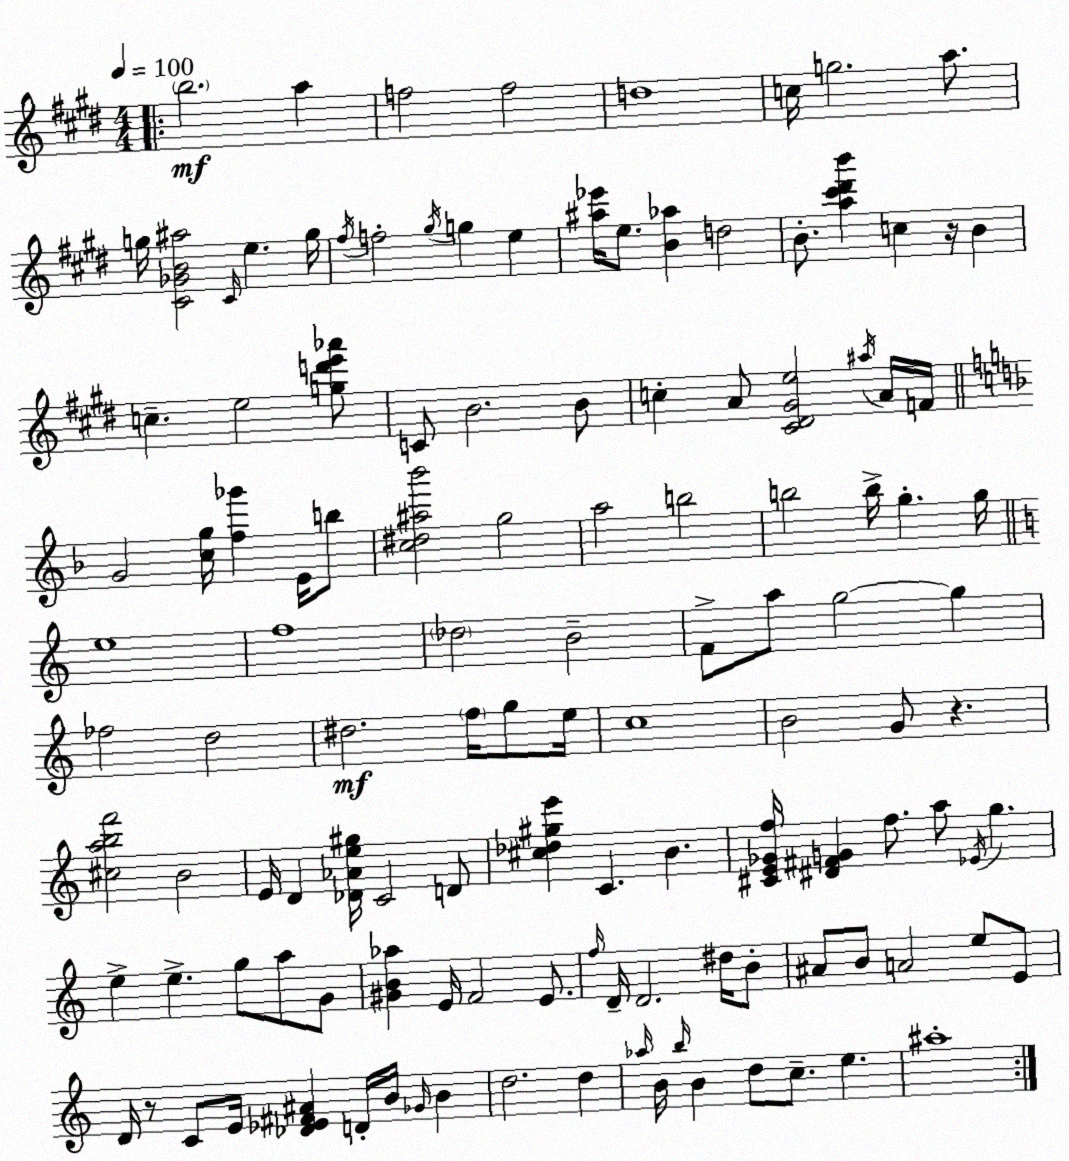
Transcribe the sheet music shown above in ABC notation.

X:1
T:
M:4/4
L:1/8
Q:1/4=100
K:E
|: !mf!b6 a2 | =f4 =f4 | =d8 | =c/2 =g6 a3/2 |
=g/2 [C_GB^a]4 {C/2} e3 =g/2 | {/f/2} .=f4 {/g/2} =g2 e2 | [^a_e']/2 =e3/2 [B_a]2 =d4 | .B3/2 [ac'd'b']2 =c2 z/2 B2 |
!tenuto!=c3 e4 [=g=d'e'_a'] | =C B6 B | .=c2 A [^CDGe]4 {/^a/2} =A/2 =F/2 ||
K:F
G4 [cg]/2 [f_g']2 E/2 =b | [c^d^ab']4 g4 | a4 =b4 | =b4 !accent!=b/2 .g3 g/2 ||
K:C
e8 | f8 | _d4 !tenuto!B4 | !accent!F a g4- g2 |
_f4 d4 | !mf!^d6 f/2 g e/2 | c8 | B4 G z3 |
[^cabf']4 B4 | E/2 D2 [_D_Ae^g]/2 C4 =D | [^c_d^ge']2 =C3 B3 | [^CE_Gf]/2 [^D^F=G]2 =f3/2 a {/_E/2} =g3 |
!accent!e2 !accent!e3 g a G | [^GB_a]2 E/2 F4 E3/2 | {f/2} !tenuto!D/2 D6 ^d/2 .B | ^A B =A4 e E |
D/2 z C E/2 [_D_E^F^A]2 .=D/2 B/2 {_G/2} B2 | d6 d2 | {_a/2} B/2 {b/2} B2 d !tenuto!c3/2 e3 | .^a8 :|